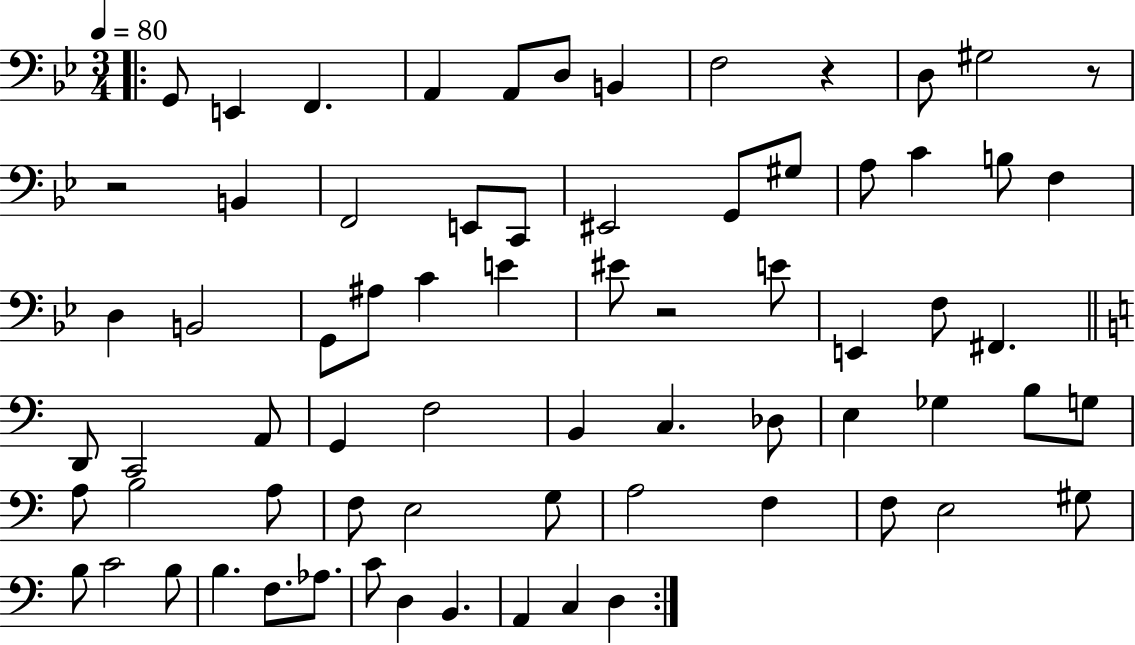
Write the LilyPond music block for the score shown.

{
  \clef bass
  \numericTimeSignature
  \time 3/4
  \key bes \major
  \tempo 4 = 80
  \repeat volta 2 { \bar ".|:" g,8 e,4 f,4. | a,4 a,8 d8 b,4 | f2 r4 | d8 gis2 r8 | \break r2 b,4 | f,2 e,8 c,8 | eis,2 g,8 gis8 | a8 c'4 b8 f4 | \break d4 b,2 | g,8 ais8 c'4 e'4 | eis'8 r2 e'8 | e,4 f8 fis,4. | \break \bar "||" \break \key c \major d,8 c,2 a,8 | g,4 f2 | b,4 c4. des8 | e4 ges4 b8 g8 | \break a8 b2 a8 | f8 e2 g8 | a2 f4 | f8 e2 gis8 | \break b8 c'2 b8 | b4. f8. aes8. | c'8 d4 b,4. | a,4 c4 d4 | \break }
}